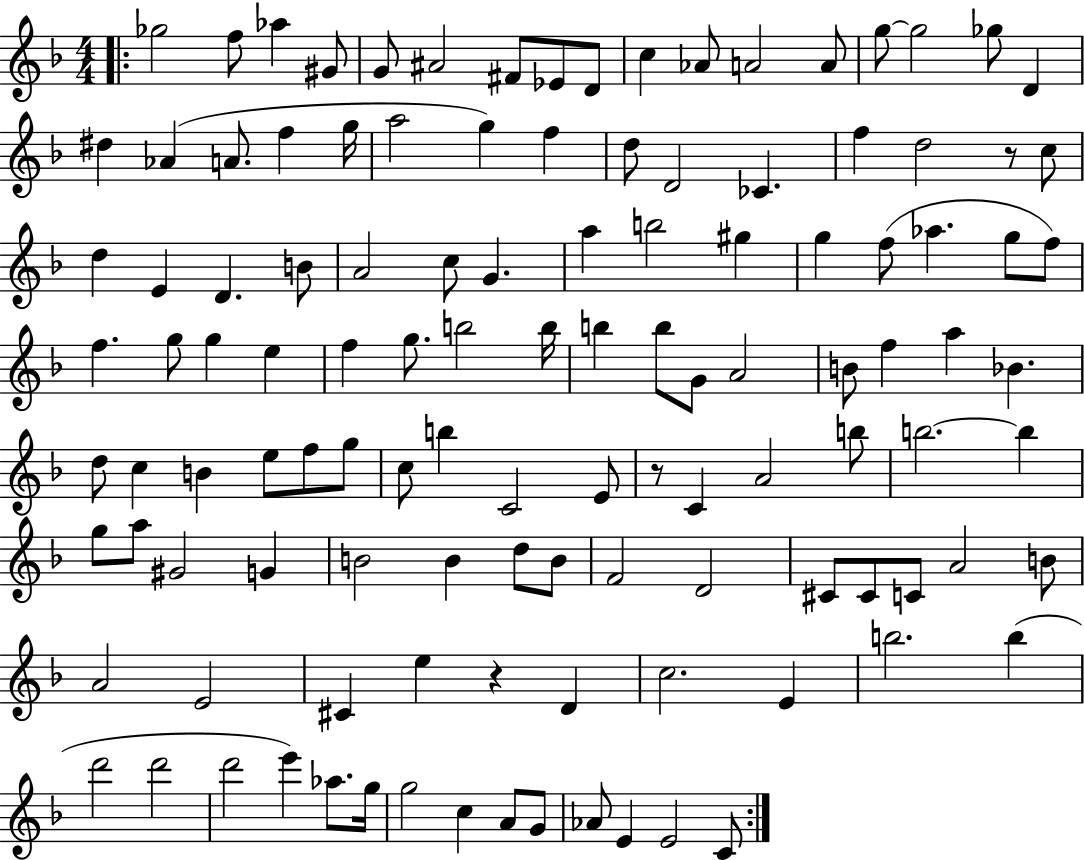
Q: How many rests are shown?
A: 3